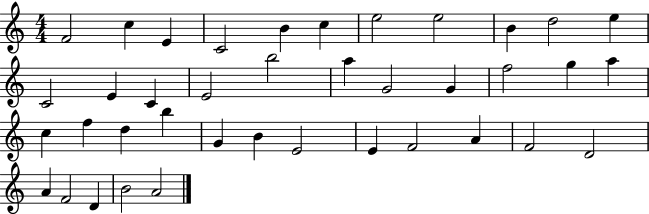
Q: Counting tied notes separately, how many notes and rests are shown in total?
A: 39